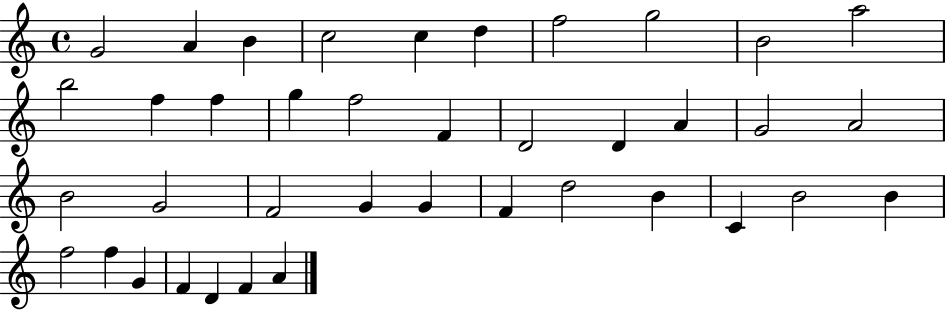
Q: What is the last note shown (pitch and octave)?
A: A4